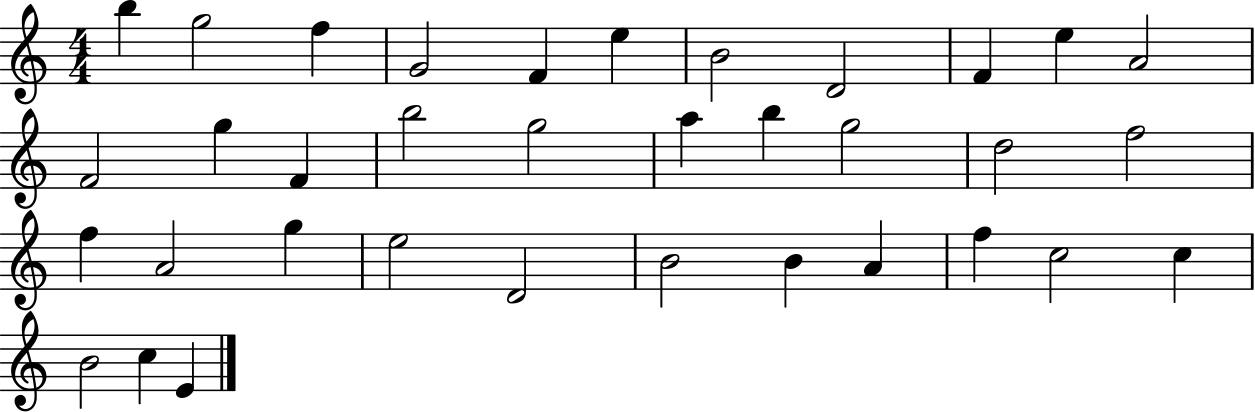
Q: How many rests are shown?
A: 0